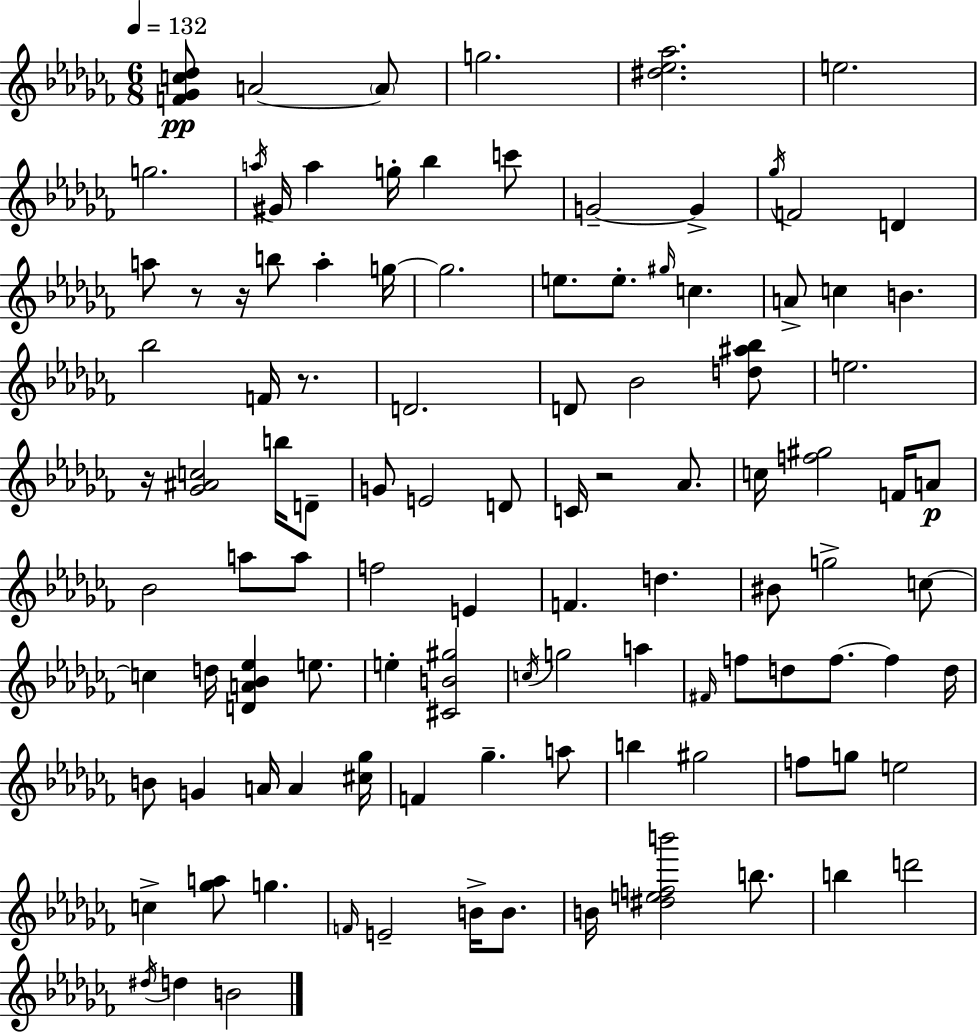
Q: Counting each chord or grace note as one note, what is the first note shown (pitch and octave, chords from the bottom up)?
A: [F4,Gb4,C5,Db5]